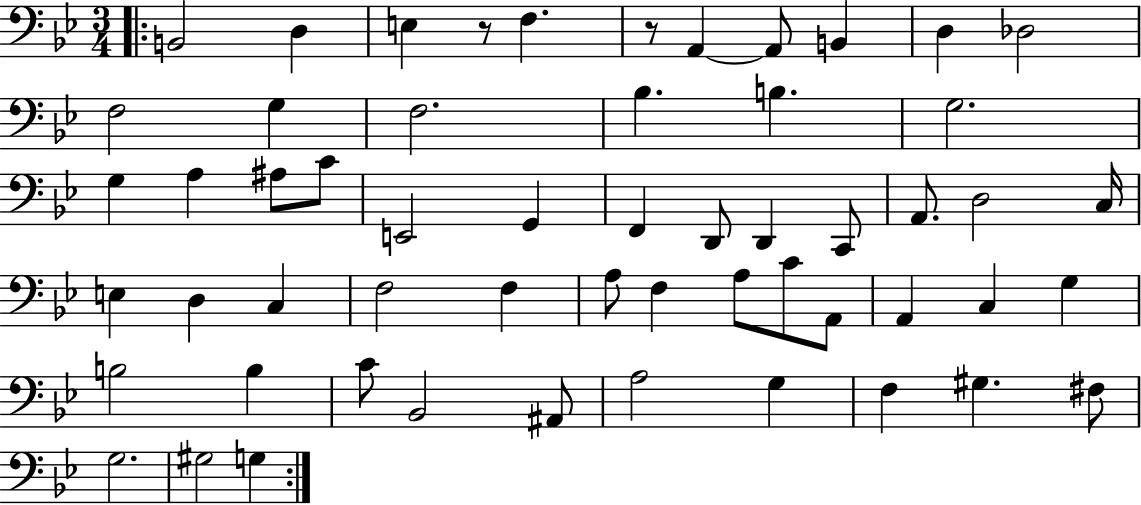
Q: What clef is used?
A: bass